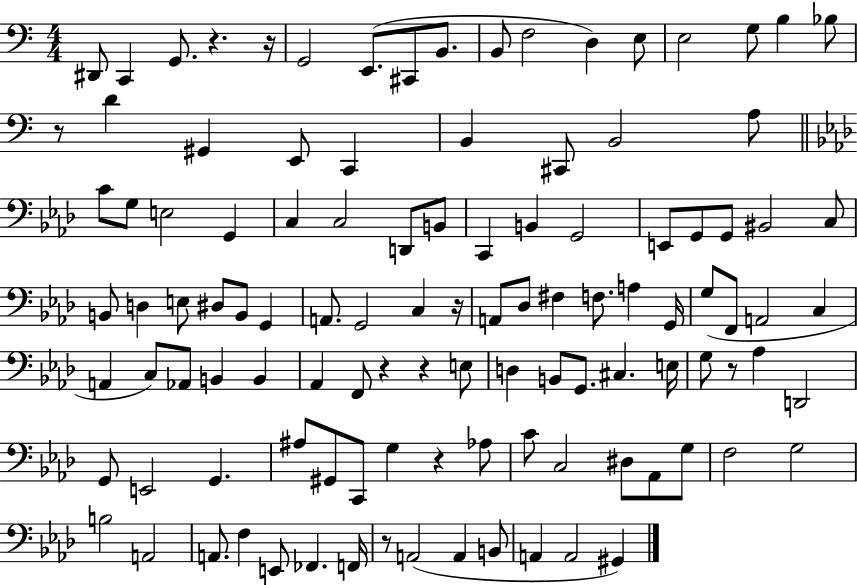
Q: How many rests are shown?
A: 9